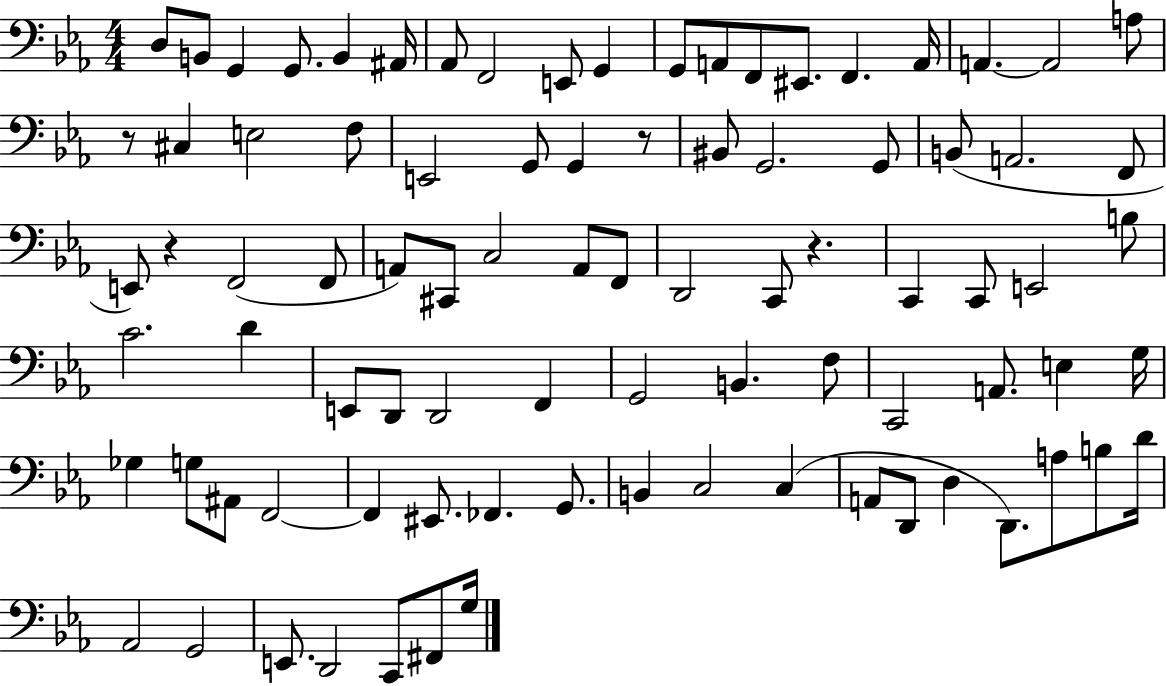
D3/e B2/e G2/q G2/e. B2/q A#2/s Ab2/e F2/h E2/e G2/q G2/e A2/e F2/e E#2/e. F2/q. A2/s A2/q. A2/h A3/e R/e C#3/q E3/h F3/e E2/h G2/e G2/q R/e B#2/e G2/h. G2/e B2/e A2/h. F2/e E2/e R/q F2/h F2/e A2/e C#2/e C3/h A2/e F2/e D2/h C2/e R/q. C2/q C2/e E2/h B3/e C4/h. D4/q E2/e D2/e D2/h F2/q G2/h B2/q. F3/e C2/h A2/e. E3/q G3/s Gb3/q G3/e A#2/e F2/h F2/q E#2/e. Fb2/q. G2/e. B2/q C3/h C3/q A2/e D2/e D3/q D2/e. A3/e B3/e D4/s Ab2/h G2/h E2/e. D2/h C2/e F#2/e G3/s